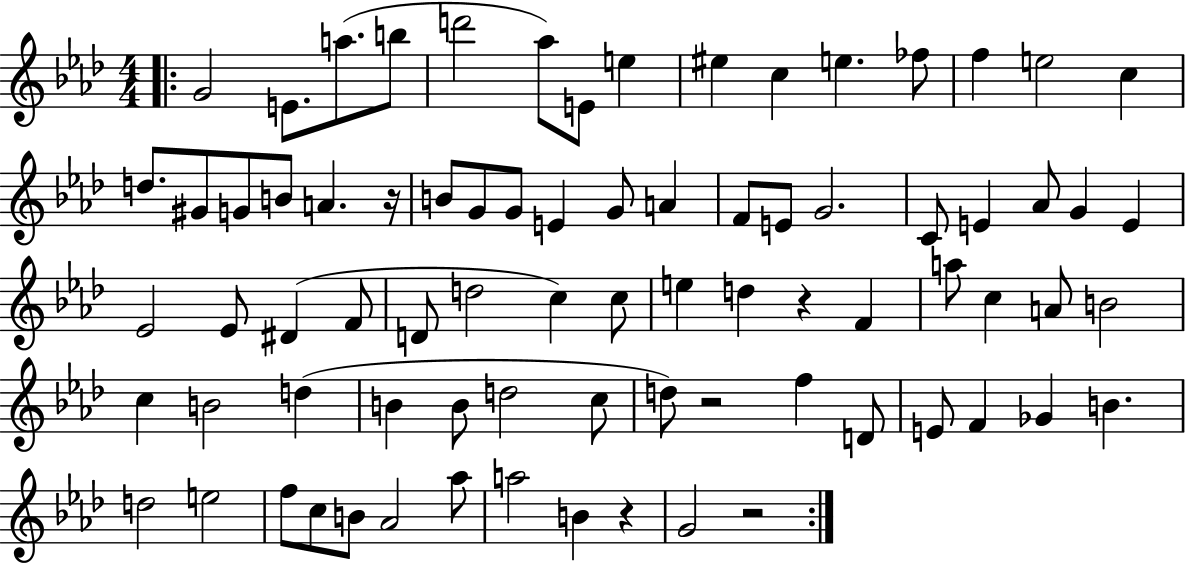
G4/h E4/e. A5/e. B5/e D6/h Ab5/e E4/e E5/q E#5/q C5/q E5/q. Fb5/e F5/q E5/h C5/q D5/e. G#4/e G4/e B4/e A4/q. R/s B4/e G4/e G4/e E4/q G4/e A4/q F4/e E4/e G4/h. C4/e E4/q Ab4/e G4/q E4/q Eb4/h Eb4/e D#4/q F4/e D4/e D5/h C5/q C5/e E5/q D5/q R/q F4/q A5/e C5/q A4/e B4/h C5/q B4/h D5/q B4/q B4/e D5/h C5/e D5/e R/h F5/q D4/e E4/e F4/q Gb4/q B4/q. D5/h E5/h F5/e C5/e B4/e Ab4/h Ab5/e A5/h B4/q R/q G4/h R/h